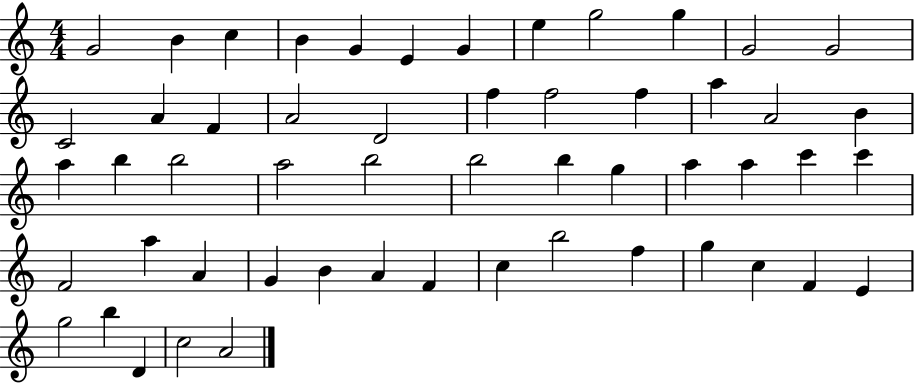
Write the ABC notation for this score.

X:1
T:
M:4/4
L:1/8
K:C
G4 B2 c2 | B2 G2 E2 G2 | e2 g4 g2 | G4 G4 |
C4 A2 F2 | A4 D4 | f2 f4 f2 | a2 A4 B2 |
a2 b2 b4 | a4 b4 | b4 b2 g2 | a2 a2 c'2 c'2 |
F4 a2 A2 | G2 B2 A2 F2 | c2 b4 f2 | g2 c2 F2 E2 |
g4 b2 D2 | c4 A4 |]